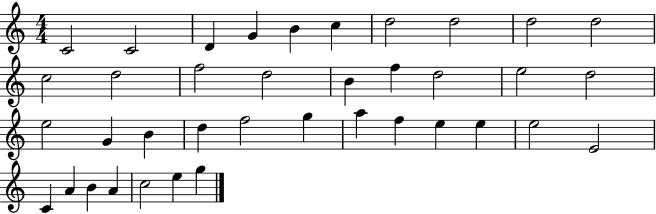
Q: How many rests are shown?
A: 0